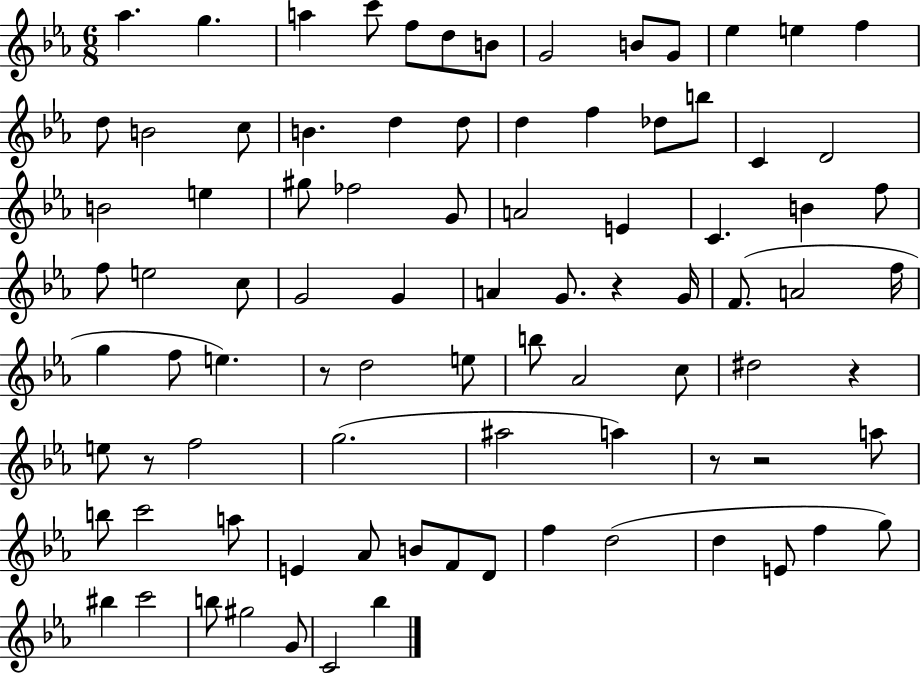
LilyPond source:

{
  \clef treble
  \numericTimeSignature
  \time 6/8
  \key ees \major
  aes''4. g''4. | a''4 c'''8 f''8 d''8 b'8 | g'2 b'8 g'8 | ees''4 e''4 f''4 | \break d''8 b'2 c''8 | b'4. d''4 d''8 | d''4 f''4 des''8 b''8 | c'4 d'2 | \break b'2 e''4 | gis''8 fes''2 g'8 | a'2 e'4 | c'4. b'4 f''8 | \break f''8 e''2 c''8 | g'2 g'4 | a'4 g'8. r4 g'16 | f'8.( a'2 f''16 | \break g''4 f''8 e''4.) | r8 d''2 e''8 | b''8 aes'2 c''8 | dis''2 r4 | \break e''8 r8 f''2 | g''2.( | ais''2 a''4) | r8 r2 a''8 | \break b''8 c'''2 a''8 | e'4 aes'8 b'8 f'8 d'8 | f''4 d''2( | d''4 e'8 f''4 g''8) | \break bis''4 c'''2 | b''8 gis''2 g'8 | c'2 bes''4 | \bar "|."
}